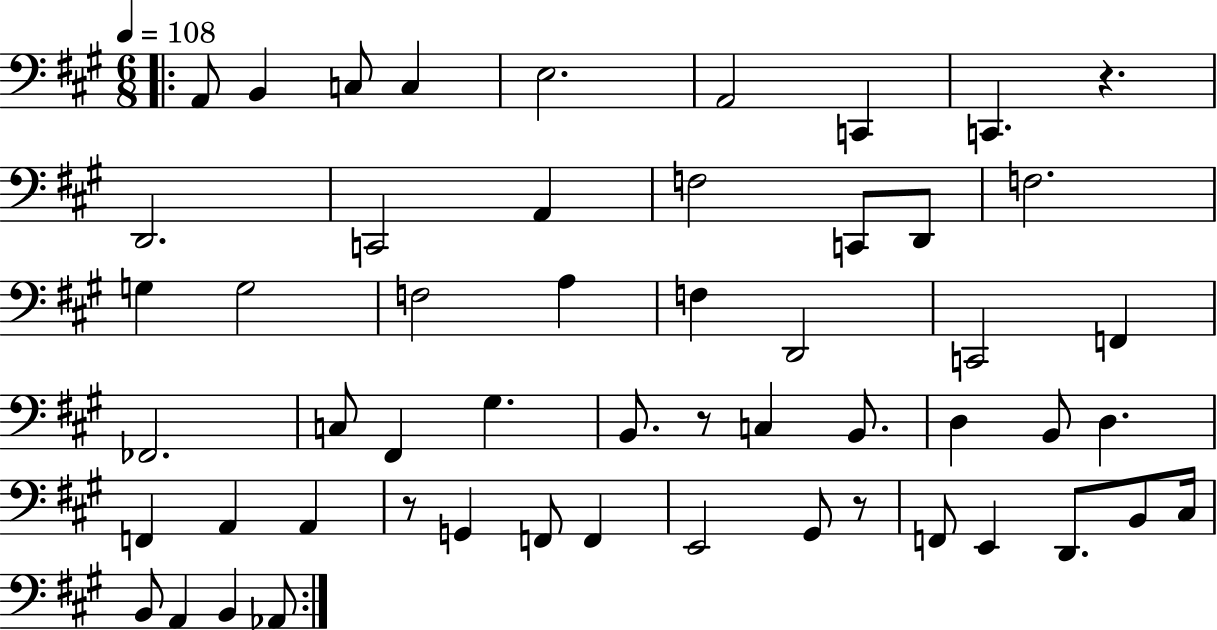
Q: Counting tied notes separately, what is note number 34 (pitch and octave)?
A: F2